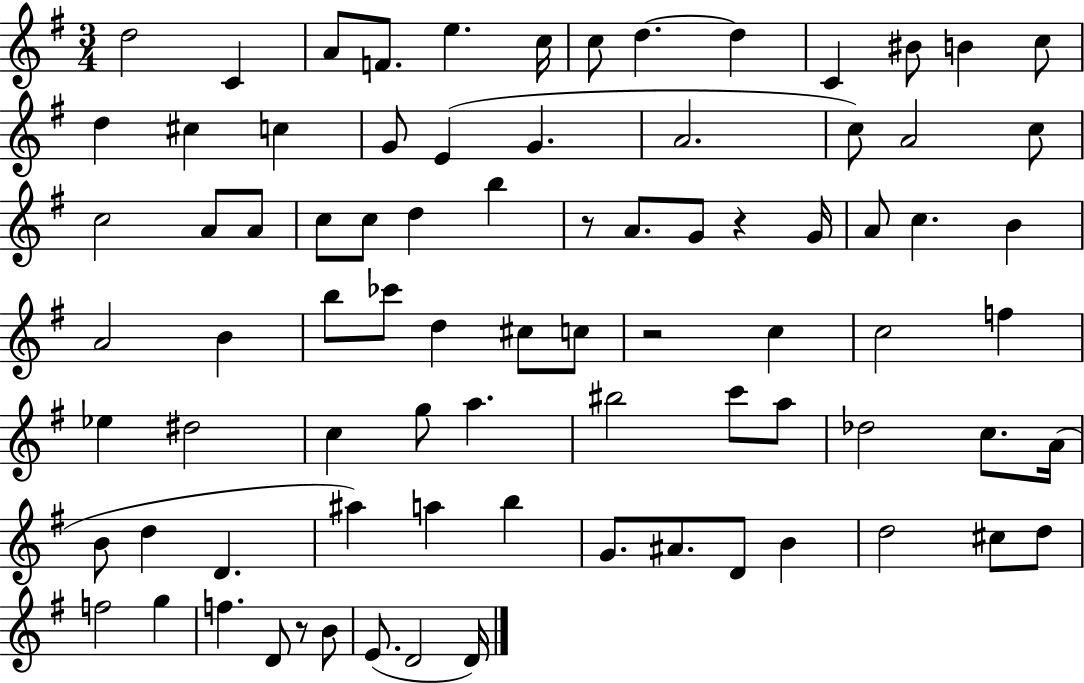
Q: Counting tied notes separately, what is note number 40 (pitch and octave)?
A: Cb6